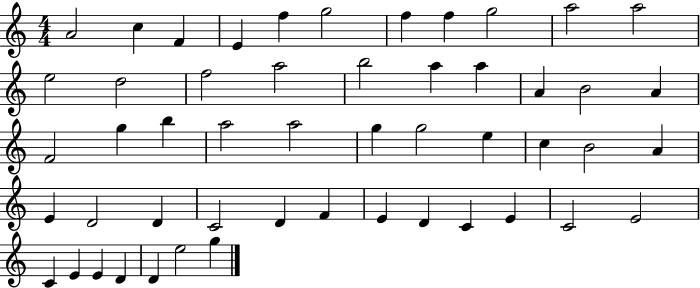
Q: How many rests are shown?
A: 0